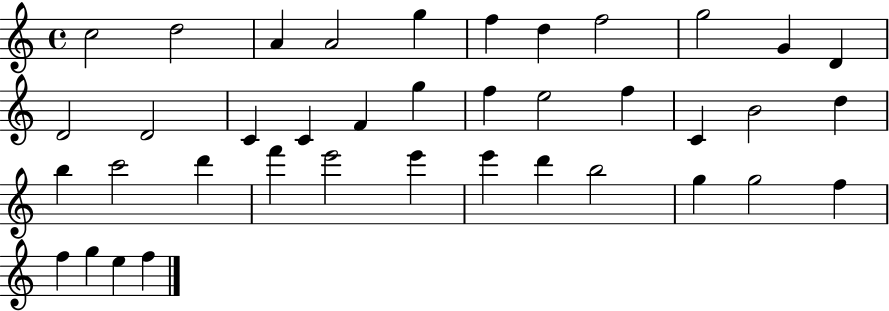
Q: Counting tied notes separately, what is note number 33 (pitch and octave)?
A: G5